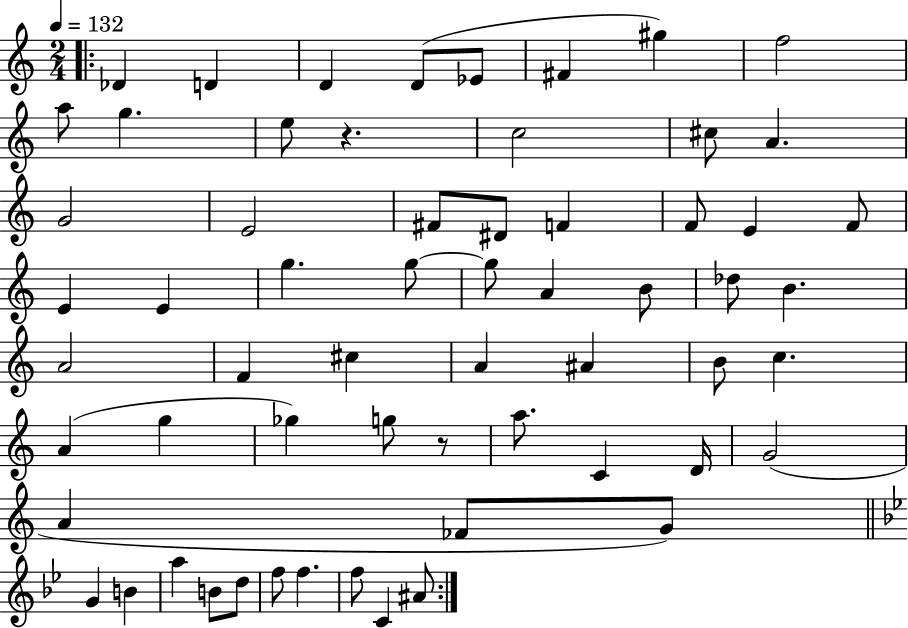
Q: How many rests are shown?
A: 2